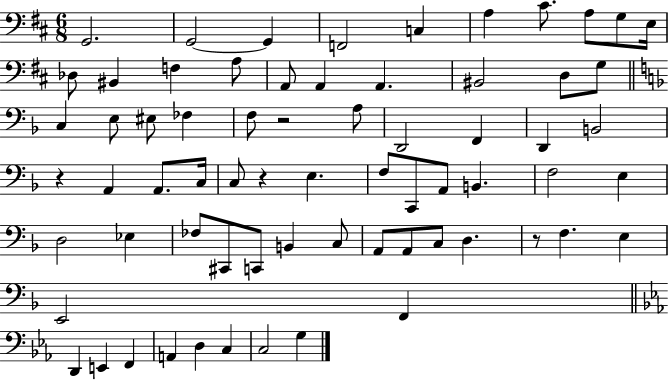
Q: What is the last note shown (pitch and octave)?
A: G3